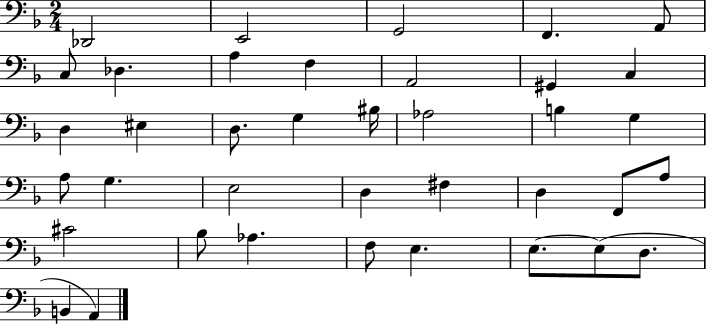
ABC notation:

X:1
T:
M:2/4
L:1/8
K:F clef=bass
_D,,4 | E,,4 | G,,4 | F,,3 A,, |
C, _D,3 | A,2 F,2 | A,,4 | ^G,,2 C,2 |
D,2 ^E,2 | D,3/2 G,2 ^B,/2 | _A,4 | =B,2 G,2 |
A, G,3 | E,4 | D,2 ^F,2 | D,2 F,, A, |
^C4 | B, _A,3 | F, E,3 | E,3/2- (E, D,3/2 |
=B,,2 A,,2) |]